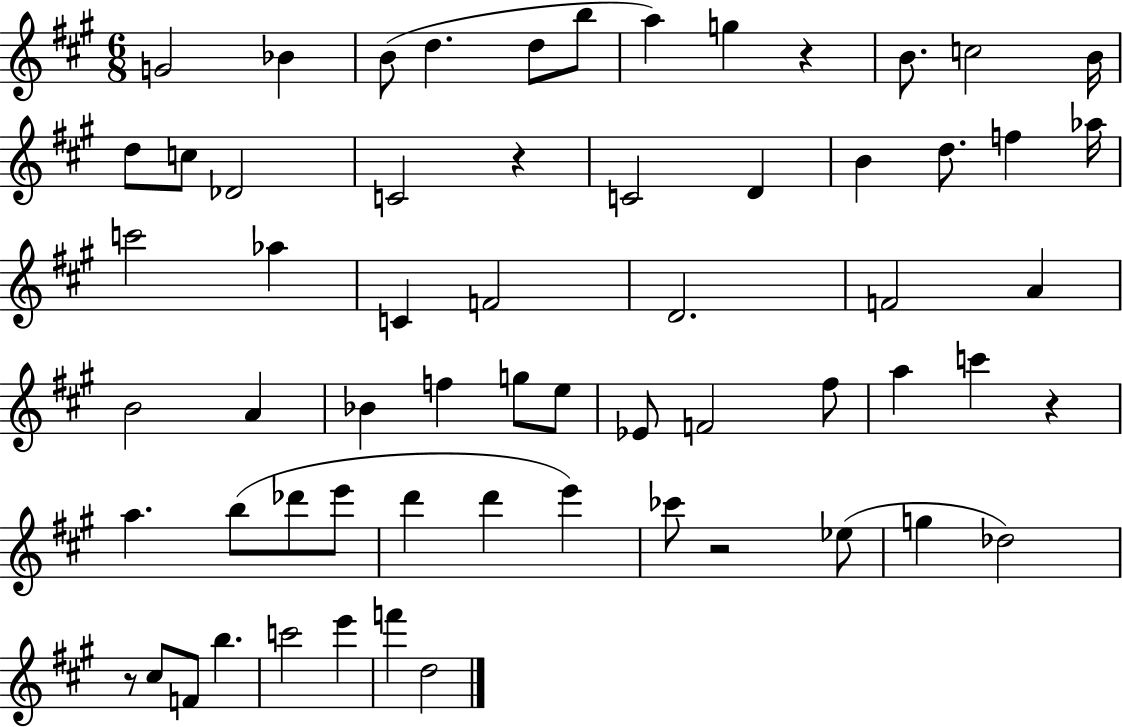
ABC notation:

X:1
T:
M:6/8
L:1/8
K:A
=G4 _B2 | (B d3 d b | a2) =g2 z2 | B3/2 =c4 B/2 |
d =c _D4 | =C4 z2 | =C4 D2 | B2 d3/2 =f2 _a/2 |
=c'4 _a2 | =C2 =F4 | D6 | =F4 A2 |
B4 A2 | _B2 =f2 =g e | _E =F4 ^f | a2 =c'2 z2 |
a3 (b _d' e' | d'2 d'2 e'2) | _c' z4 (_e | =g2 _d4) |
z c =F b3 | =c'4 e'2 | =f'2 d4 |]